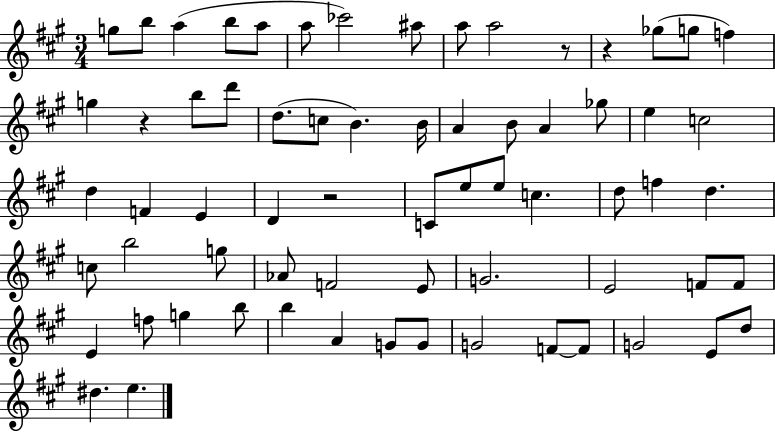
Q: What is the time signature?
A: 3/4